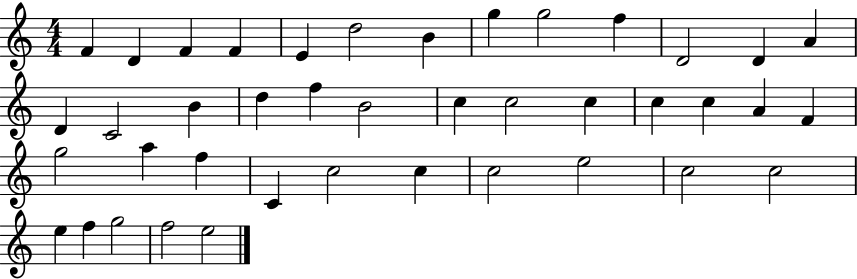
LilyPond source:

{
  \clef treble
  \numericTimeSignature
  \time 4/4
  \key c \major
  f'4 d'4 f'4 f'4 | e'4 d''2 b'4 | g''4 g''2 f''4 | d'2 d'4 a'4 | \break d'4 c'2 b'4 | d''4 f''4 b'2 | c''4 c''2 c''4 | c''4 c''4 a'4 f'4 | \break g''2 a''4 f''4 | c'4 c''2 c''4 | c''2 e''2 | c''2 c''2 | \break e''4 f''4 g''2 | f''2 e''2 | \bar "|."
}